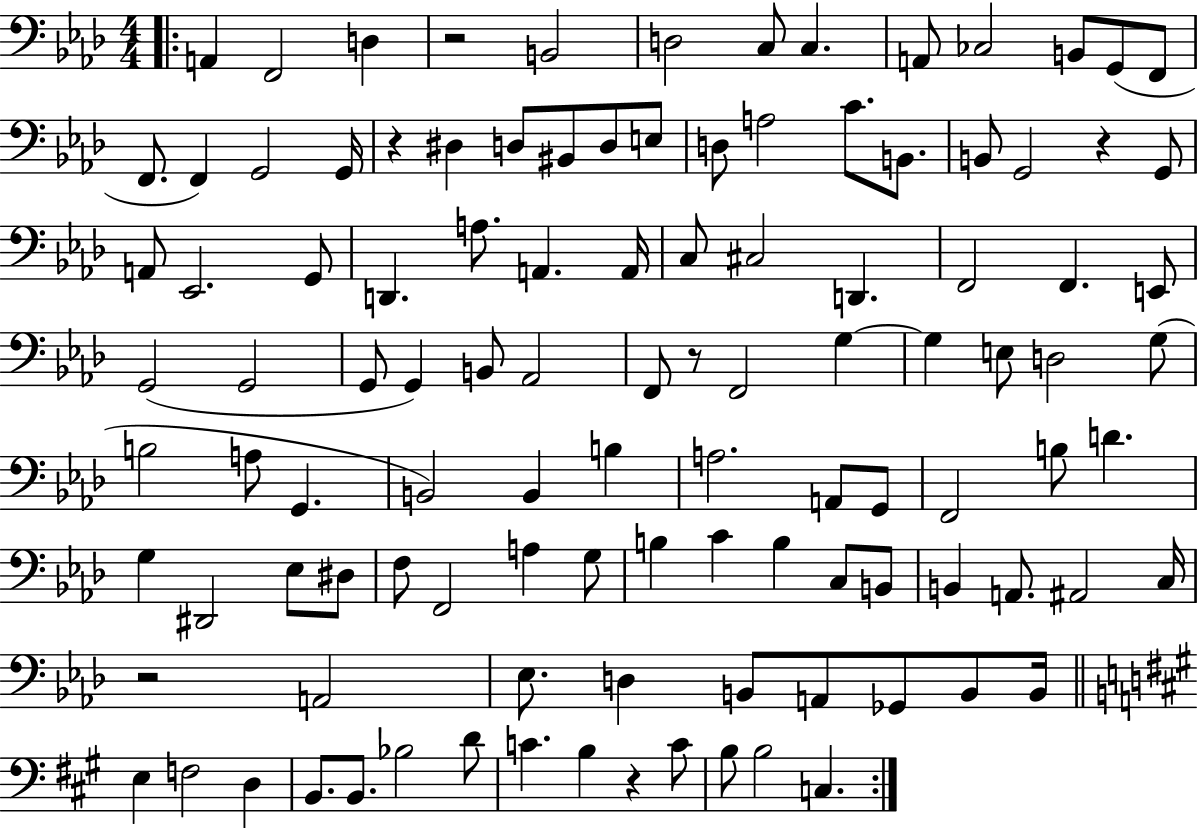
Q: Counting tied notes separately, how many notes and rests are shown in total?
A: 110